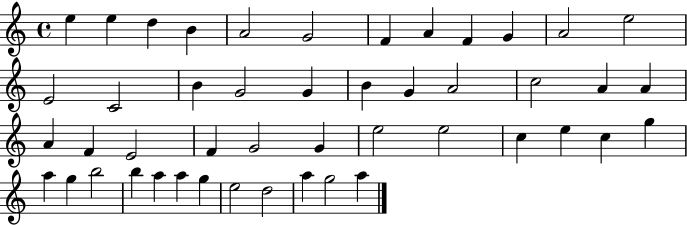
{
  \clef treble
  \time 4/4
  \defaultTimeSignature
  \key c \major
  e''4 e''4 d''4 b'4 | a'2 g'2 | f'4 a'4 f'4 g'4 | a'2 e''2 | \break e'2 c'2 | b'4 g'2 g'4 | b'4 g'4 a'2 | c''2 a'4 a'4 | \break a'4 f'4 e'2 | f'4 g'2 g'4 | e''2 e''2 | c''4 e''4 c''4 g''4 | \break a''4 g''4 b''2 | b''4 a''4 a''4 g''4 | e''2 d''2 | a''4 g''2 a''4 | \break \bar "|."
}